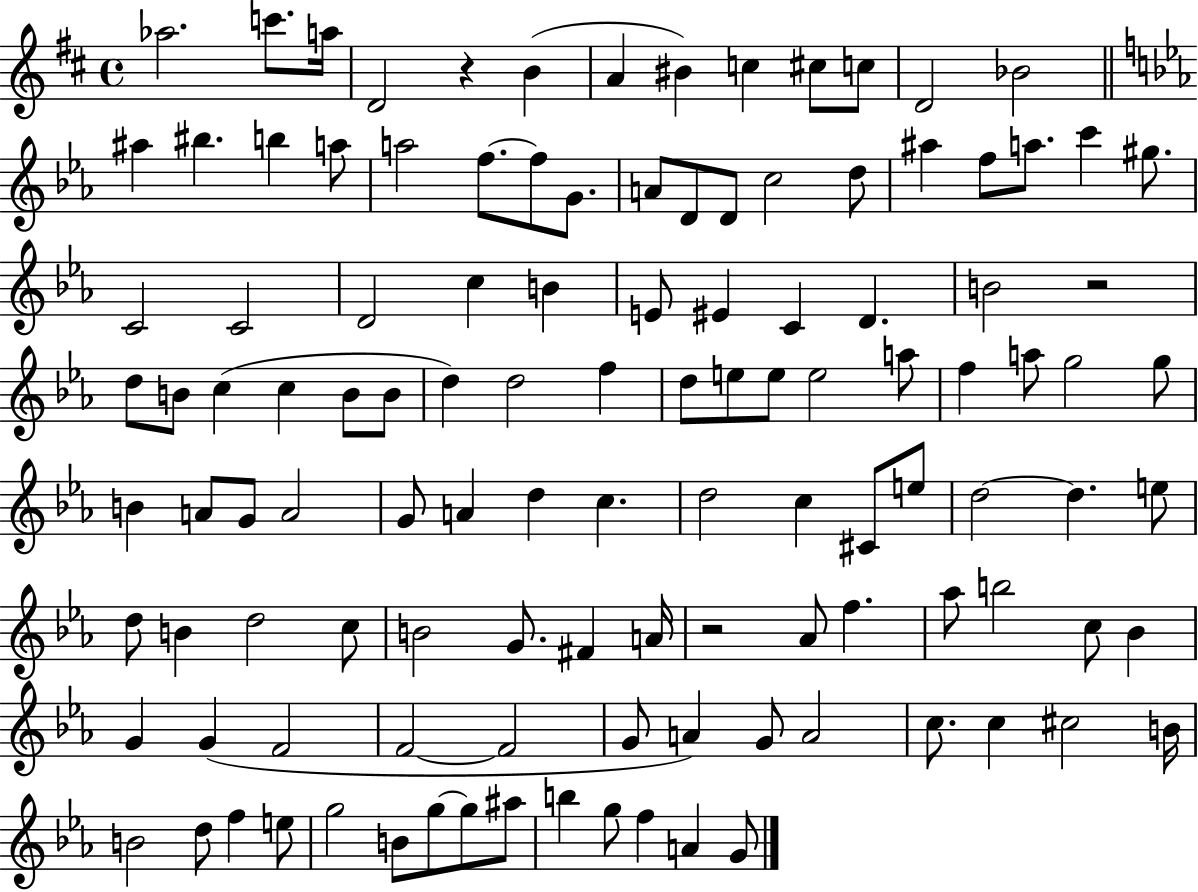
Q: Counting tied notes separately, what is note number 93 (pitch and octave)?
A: G4